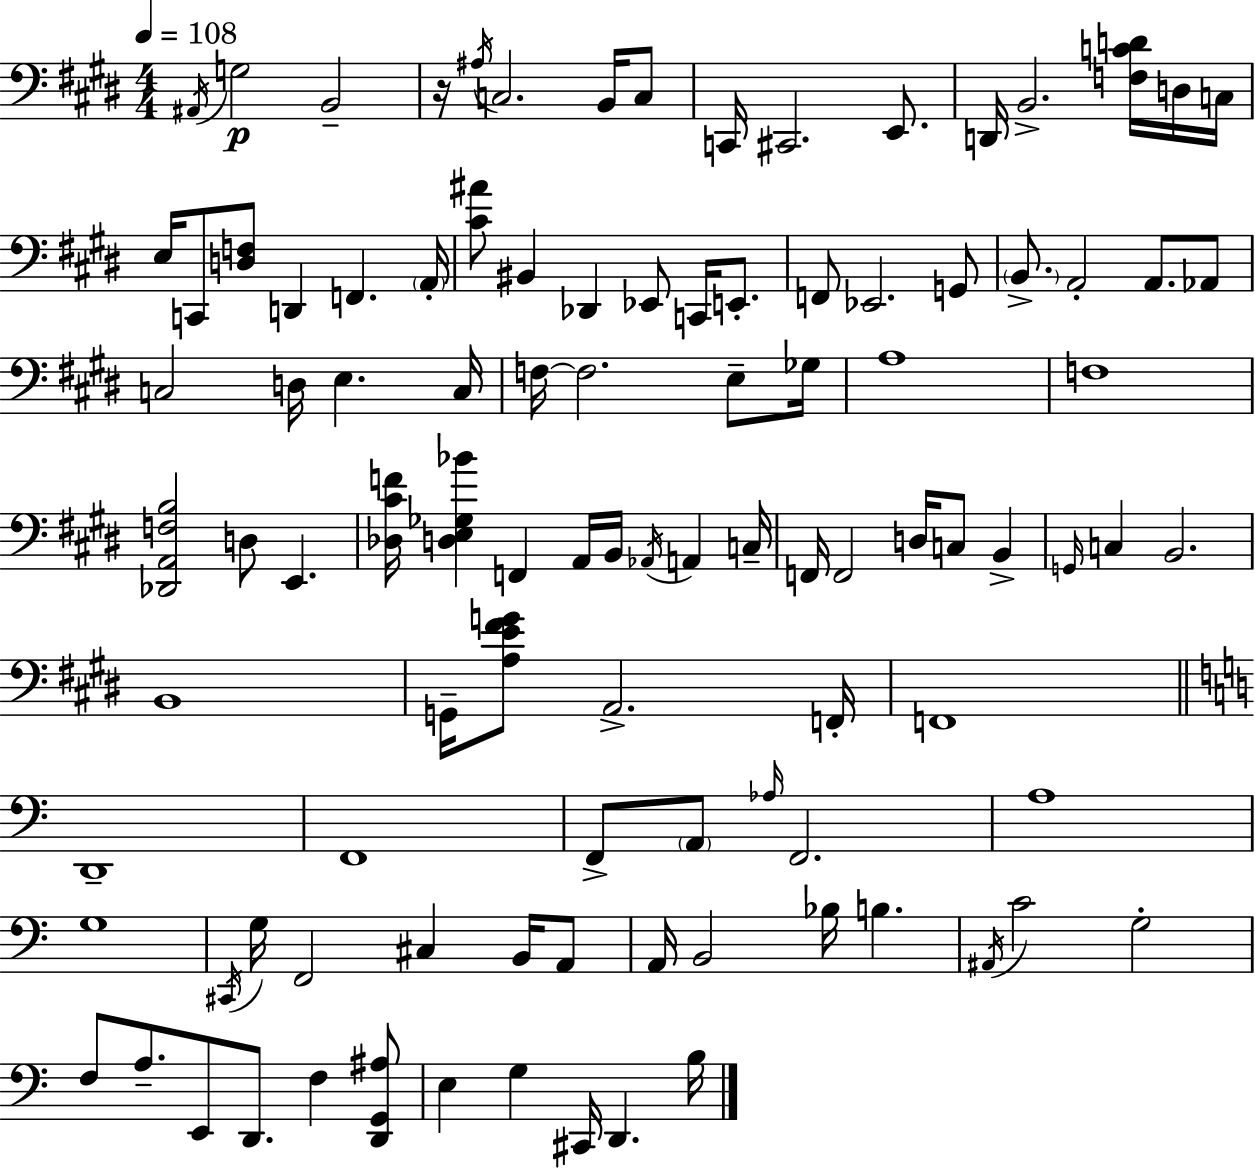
X:1
T:
M:4/4
L:1/8
Q:1/4=108
K:E clef=bass
{/^A,,/2} !p!=G,4 !tenuto!B,,4 | z/2 {/^A,/2} =C,6 B,,/2 =C, | =C,,/2 ^C,,6 E,,3/2 | =D,,/2 !accent!B,,6 [=F,=C=D]/2 =D,/2 =C,/2 |
E,/2 =C,, [=D,=F,] =D,,2 =F,,3 .A,,/2 | [C^A] ^B,,2 _D,,2 _E,, =C,,/2 .=E,,3/2 | =F,, _E,,6 =G,, | !accent!B,,3/2 .A,,4 A,,3/2 _A,, |
=C,4 =D,/2 E,3 =C,/2 | =F,/2- =F,6 !tenuto!E, _G,/2 | A,8 | =F,8 |
[_D,,A,,=F,B,]4 =D, E,,3 | [_D,C=F]/2 [=D,E,_G,_B]2 =F,,2 A,,/2 =B,,/2 {/_A,,/2} =A,,2 !tenuto!=C,/2 | =F,,/2 =F,,4 =D,/2 =C, !accent!B,,2 | {=G,,/2} =C,2 B,,6 |
B,,8 | !tenuto!=G,,/2 [A,EF=G] !accent!A,,6 .=F,,/2 | =F,,8 ||
K:C clef=bass
!tenuto!D,,8 | F,,8 | !accent!F,, A,, {_A,/2} F,,6 | A,8 |
G,8 | {/^C,,/2} G,/2 F,,4 ^C,2 B,,/2 A,, | A,,/2 B,,4 _B,/2 =B,3 | {/^A,,/2} C4 .G,4 |
F, !tenuto!A,3/2 E,, D,,3/2 F,2 [D,,G,,^A,] | E,2 G,2 ^C,,/2 D,,3 B,/2 |]